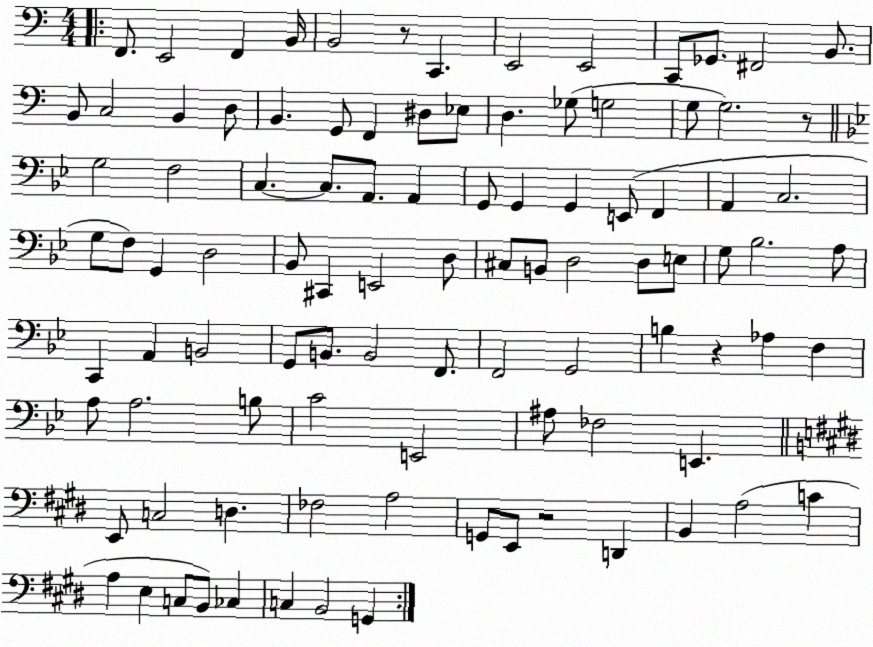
X:1
T:
M:4/4
L:1/8
K:C clef=bass
|: F,,3/2 E,,4 F,,2 B,,/2 | B,,4 z C,,3 | E,,4 E,,4 | C,, _G,,3/2 ^F,,4 B,,3/2 |
B,, C,4 B,,2 D, | B,,3 G,, F,,2 ^D, _E, | D,3 (_G, =G,4 | G, G,6) z ||
K:Bb clef=bass
G,4 F,4 | C,3- C,3/2 A,,3/2 A,,2 | G,, G,,2 G,,2 (=E,, F,,2 | A,,2 C,6 |
G, F,) G,,2 D,4 | B,, ^C,,2 =E,,4 D, | ^C, =B,, D,4 D, =E, | G, B,6 A, |
C,,2 A,,2 =B,,4 | G,, =B,,3/2 =B,,4 F,,3/2 | F,,4 G,,4 | =B,2 z2 _A,2 F,2 |
A, A,6 =B, | C4 =E,,4 | ^A, _F,4 =E,,3 ||
K:E clef=bass
E,, =C,4 =D,3 | _F,4 A,4 | =G,, E,, z4 =D,,2 | B,,2 (A,4 =C2 |
A,2 E,2 =C, B,,) _C,2 | =C,2 B,,4 =G,,2 :|